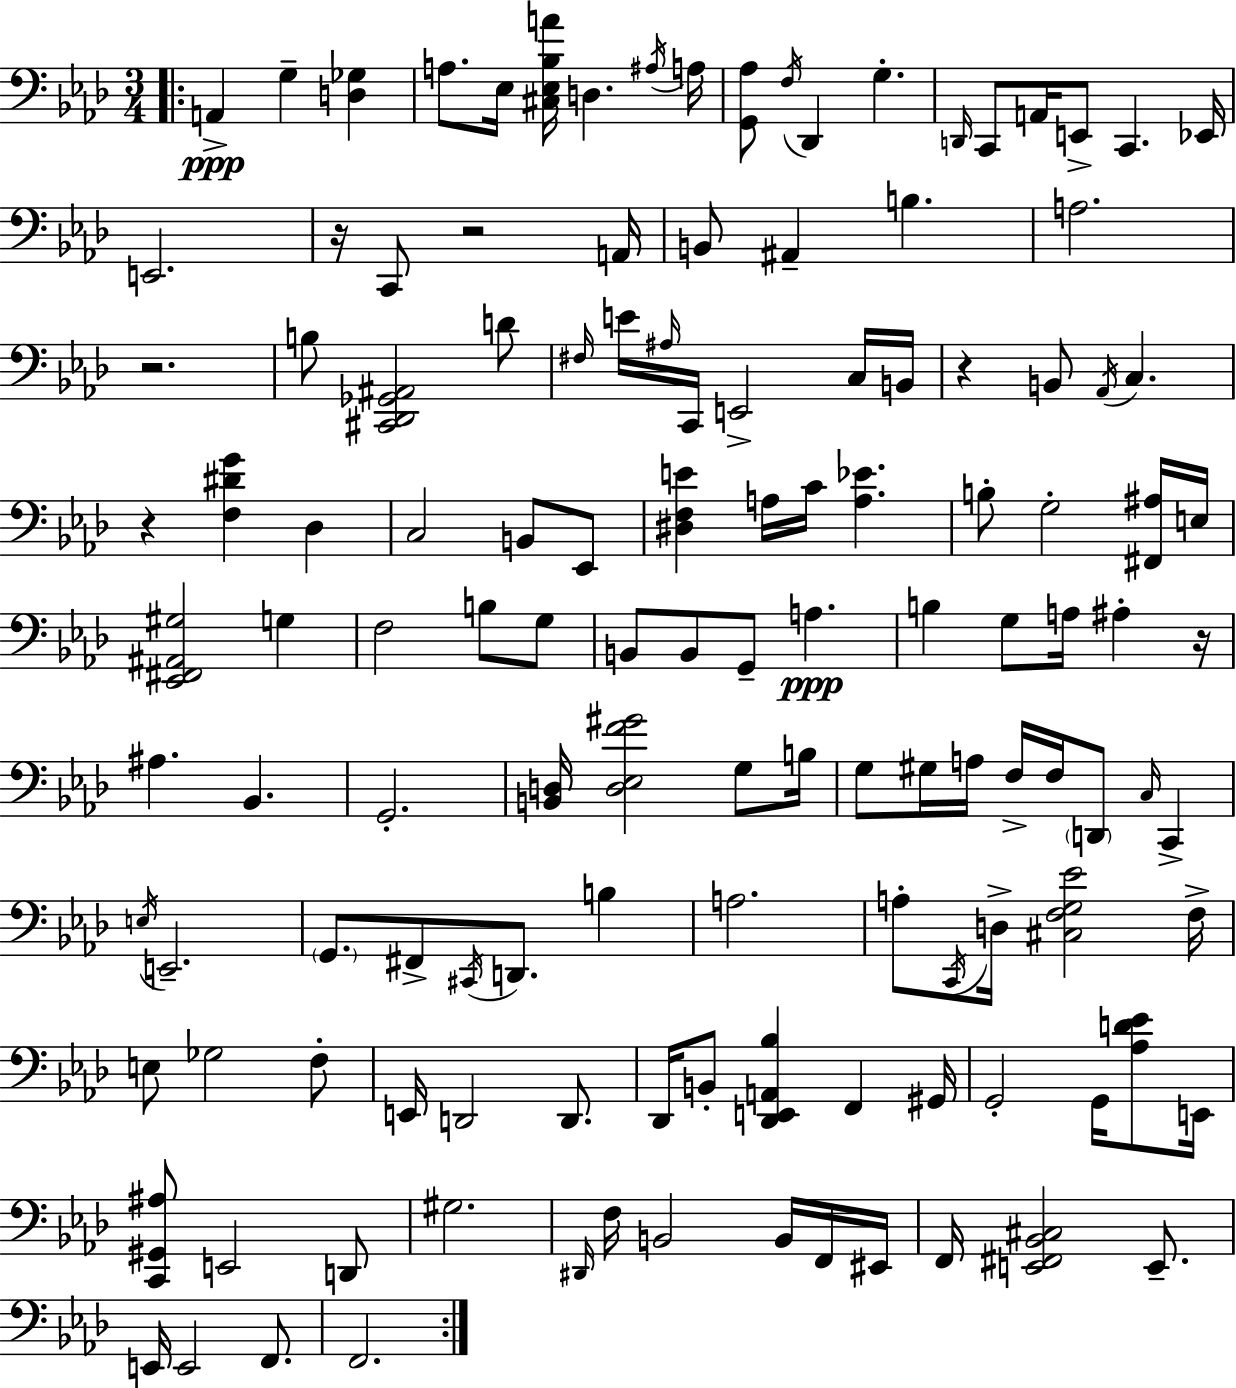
X:1
T:
M:3/4
L:1/8
K:Fm clef=bass
|: !ppp!!accent!=A,,2 !tenuto!G,2 [=D,_G,]2 | =A,3/2 E,/2 [^C,E,B,=A]/2 =D,3 {/^A,/2} =A,/2 | [G,,A,] {/F,/2} D,,2 .G,3 | {=D,,/2} C,, =A,,/2 !accent!=E,, C,,3 _E,,/2 |
=E,,6 | z/2 C,, z4 =A,,/2 | =B,, !tenuto!^A,,2 =B,3 | =A,6 |
z6 | =B, [^C,,D,,_G,,^A,,]4 =D | {^F,/2} =E/2 {^A,/2} C,,/2 !accent!=E,,4 C,/2 =B,,/2 | z2 =B,, {/A,,/2} C,3 |
z2 [F,^DG]2 _D,2 | C,4 =B,, E,, | [^D,F,=E]2 =A,/2 C/2 [=A,_E]3 | .=B, .G,4 [^F,,^A,]/2 =E,/2 |
[E,,^F,,^A,,^G,]4 =G,2 | F,4 =B, G, | =B,, =B,, !tenuto!G,, !ppp!=A,3 | =B,2 G, =A,/2 .^A,2 z/2 |
^A,3 B,,3 | .G,,6 | [=B,,=D,]/2 [=D,E,F^G]4 =G, =B,/2 | G, ^G,/2 =A,/2 !accent!F,/2 F,/2 =D,, {C,/2} !accent!C,,2 |
{/=E,/2} !tenuto!=E,,6 | G,,3/2 !accent!^F,, {/^C,,/2} =D,,3/2 =B,2 | =A,6 | .=A, {/C,,/2} !accent!=D,/2 [^C,F,G,E]4 !accent!F,/2 |
=E, _G,4 .F, | =E,,/2 =D,,4 =D,,3/2 | D,,/2 .=B,, [D,,=E,,=A,,_B,]2 F,,2 ^G,,/2 | .G,,4 G,,/2 [A,=DE] =E,,/2 |
[C,,^G,,^A,] =E,,4 =D,, | ^G,6 | {^D,,/2} F,/2 =B,,4 =B,,/2 F,,/2 ^E,,/2 | F,,/2 [=E,,^F,,B,,^C,]4 !tenuto!=E,,3/2 |
=E,,/2 =E,,4 F,,3/2 | F,,6 :|